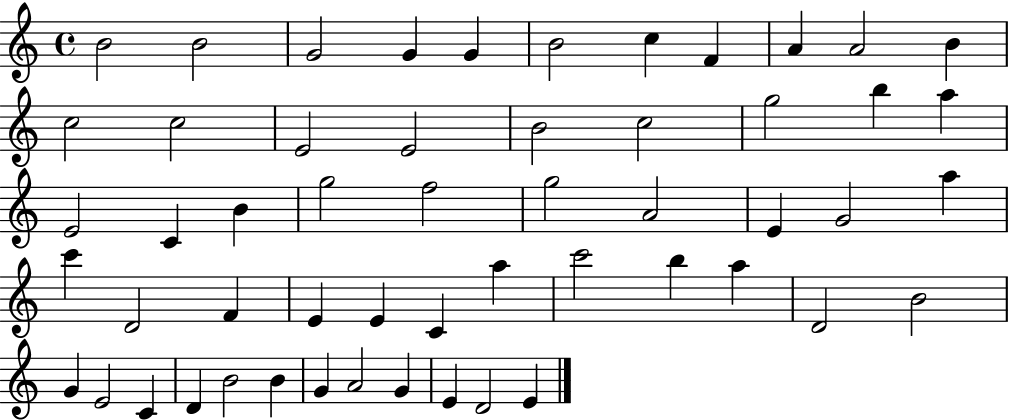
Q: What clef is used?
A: treble